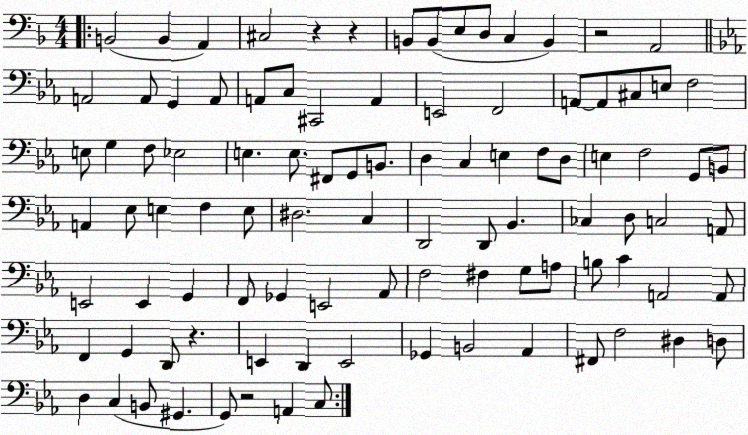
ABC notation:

X:1
T:
M:4/4
L:1/8
K:F clef=bass
|: (=B,,4 =B,,2 A,,2) | ^C,4 z2 z2 | =B,, (=B,, E, D, C,2 =B,,2) | z4 A,,4 ||
K:Eb clef=bass
=A,,4 =A,, G,,2 =A,, | =A,, C, ^C,,4 =A,,2 | =E,,4 F,,4 | =A,,- =A,, ^C, =E, F,4 |
=E, G,2 F, _E,4 | =E,3 =E,3/2 ^F,, G,, =B,,3/2 | D,2 C,2 =E,2 F, D, | =E,2 F,4 G,, =B,, |
=A,,2 E, =E,2 F,2 =E, | ^D,6 C,2 | D,,4 D,, B,,3 | _C,2 D, =C,4 =A,, |
=E,,4 =E,,2 G,,2 | F,, _G,,2 =E,,4 A,, | F,4 ^F,2 G, =A, | =B, C2 =A,,4 =A,, |
F,,2 G,,2 D,, z3 | =E,,2 D,,2 =E,,4 | _G,,2 =B,,4 A,,2 | ^F,, =F,4 ^D,2 =D, |
D,2 (C,2 =B,, ^G,,3 | G,,) z4 =A,,2 C, :|